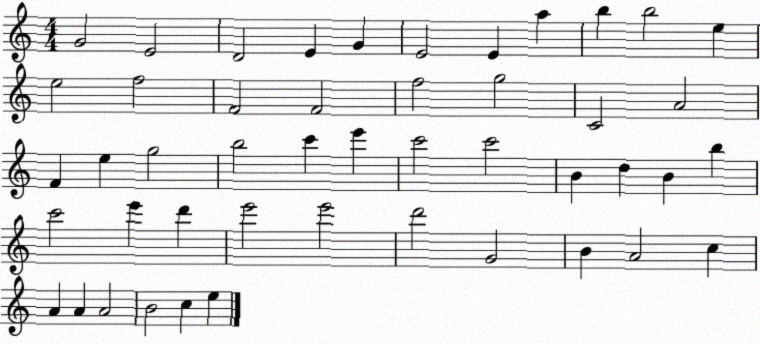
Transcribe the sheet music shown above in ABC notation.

X:1
T:
M:4/4
L:1/8
K:C
G4 E4 | D4 E2 G2 | E4 E2 a2 | b2 b4 e2 |
e4 f4 | F4 F4 | f4 g4 | C4 A4 |
F2 e2 g4 | b4 c'2 e'2 | c'4 c'4 | B2 d2 B2 b2 |
c'4 e'2 d'2 | e'4 e'4 | d'4 G4 | B2 A4 c2 |
A2 A2 A4 | B4 c2 e2 |]